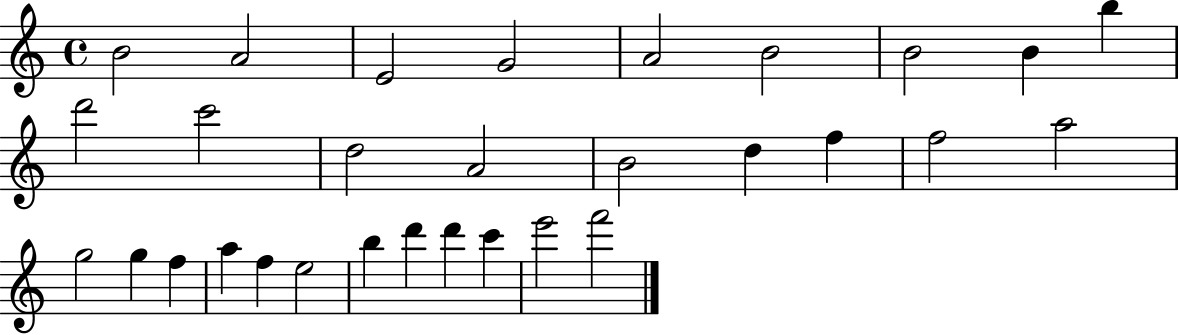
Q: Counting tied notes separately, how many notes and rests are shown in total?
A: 30